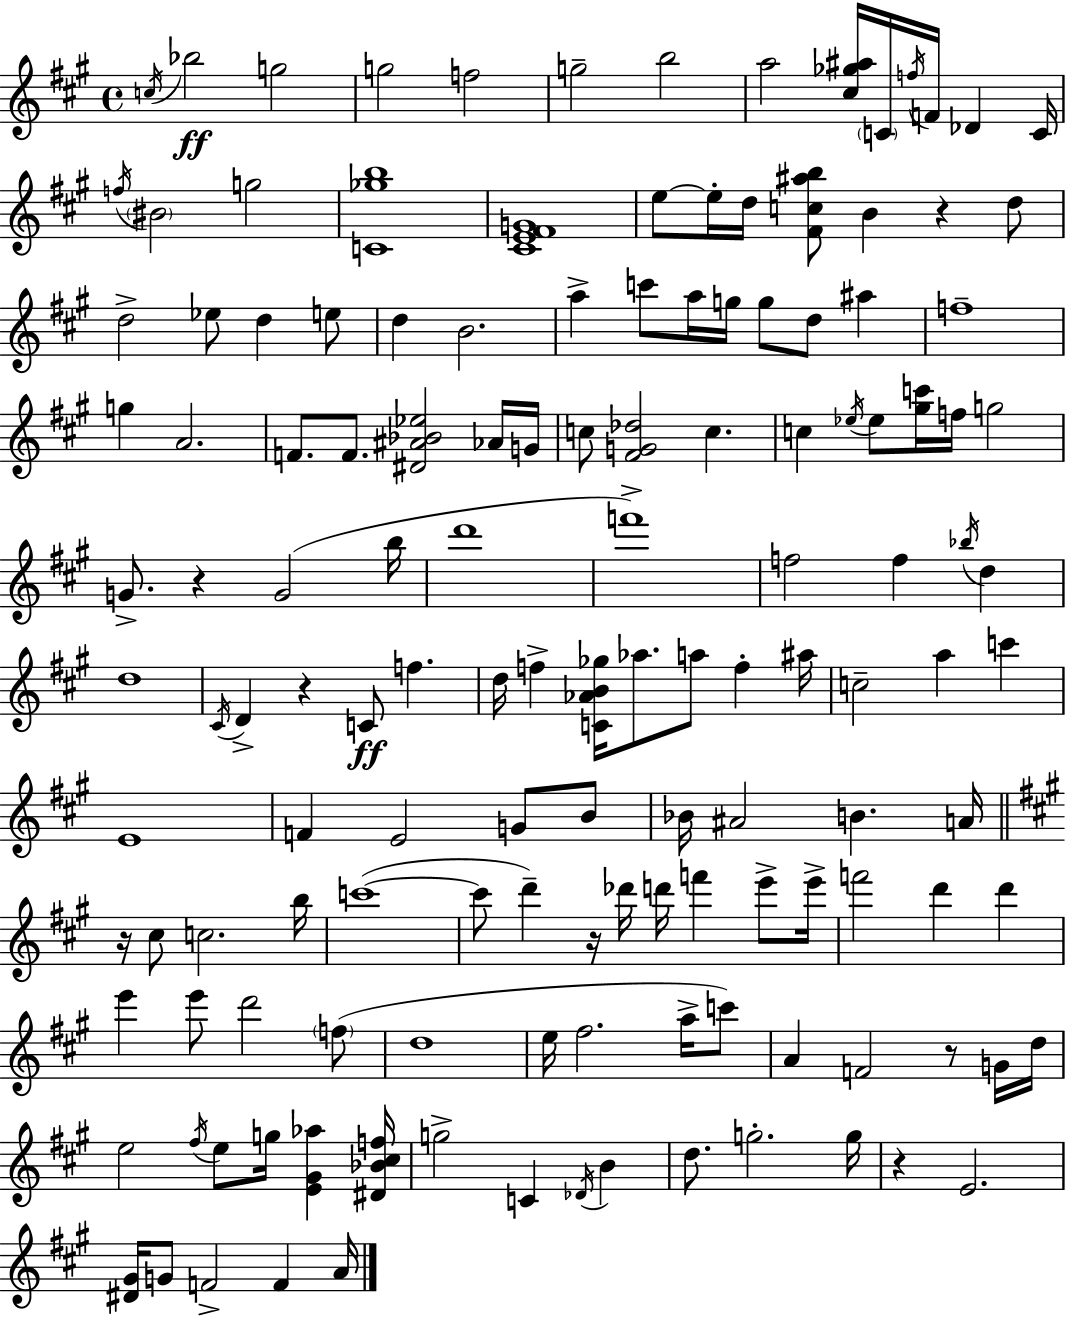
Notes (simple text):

{C5/s} Bb5/h G5/h G5/h F5/h G5/h B5/h A5/h [C#5,Gb5,A#5]/s C4/s {F5/s} F4/s Db4/q C4/s {F5/s} B#4/h G5/h [C4,Gb5,B5]/w [C#4,E4,F#4,G4]/w E5/e E5/s D5/s [F#4,C5,A#5,B5]/e B4/q R/q D5/e D5/h Eb5/e D5/q E5/e D5/q B4/h. A5/q C6/e A5/s G5/s G5/e D5/e A#5/q F5/w G5/q A4/h. F4/e. F4/e. [D#4,A#4,Bb4,Eb5]/h Ab4/s G4/s C5/e [F#4,G4,Db5]/h C5/q. C5/q {Eb5/s} Eb5/e [G#5,C6]/s F5/s G5/h G4/e. R/q G4/h B5/s D6/w F6/w F5/h F5/q {Bb5/s} D5/q D5/w {C#4/s} D4/q R/q C4/e F5/q. D5/s F5/q [C4,Ab4,B4,Gb5]/s Ab5/e. A5/e F5/q A#5/s C5/h A5/q C6/q E4/w F4/q E4/h G4/e B4/e Bb4/s A#4/h B4/q. A4/s R/s C#5/e C5/h. B5/s C6/w C6/e D6/q R/s Db6/s D6/s F6/q E6/e E6/s F6/h D6/q D6/q E6/q E6/e D6/h F5/e D5/w E5/s F#5/h. A5/s C6/e A4/q F4/h R/e G4/s D5/s E5/h {F#5/s} E5/e G5/s [E4,G#4,Ab5]/q [D#4,Bb4,C#5,F5]/s G5/h C4/q {Db4/s} B4/q D5/e. G5/h. G5/s R/q E4/h. [D#4,G#4]/s G4/e F4/h F4/q A4/s